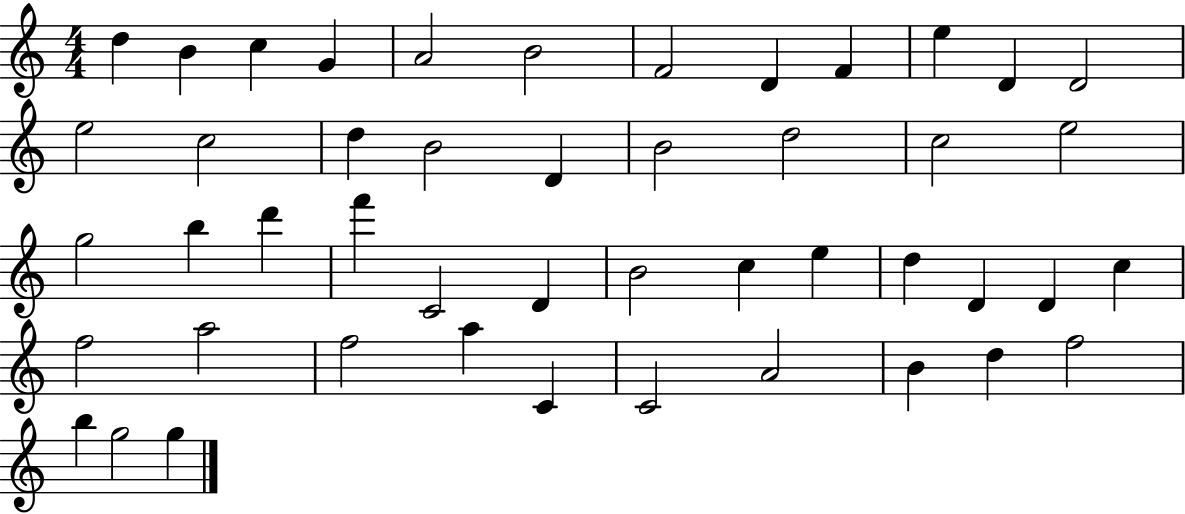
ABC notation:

X:1
T:
M:4/4
L:1/8
K:C
d2 B2 c2 G2 | A4 B4 | F4 D2 F2 | e2 D2 D4 |
e4 c4 | d2 B4 D2 | B4 d4 | c4 e4 |
g4 b2 d'2 | f'2 C4 D2 | B4 c2 e2 | d2 D2 D2 c2 |
f4 a4 | f4 a2 C2 | C4 A4 | B2 d2 f4 |
b2 g4 g2 |]